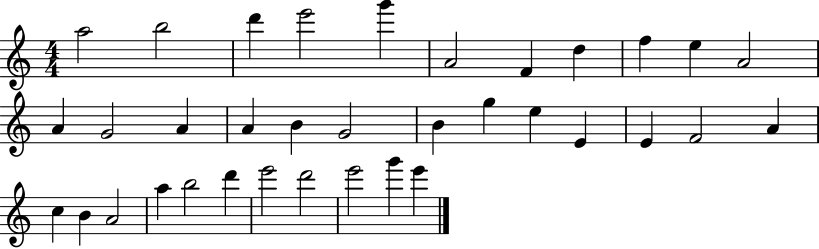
A5/h B5/h D6/q E6/h G6/q A4/h F4/q D5/q F5/q E5/q A4/h A4/q G4/h A4/q A4/q B4/q G4/h B4/q G5/q E5/q E4/q E4/q F4/h A4/q C5/q B4/q A4/h A5/q B5/h D6/q E6/h D6/h E6/h G6/q E6/q